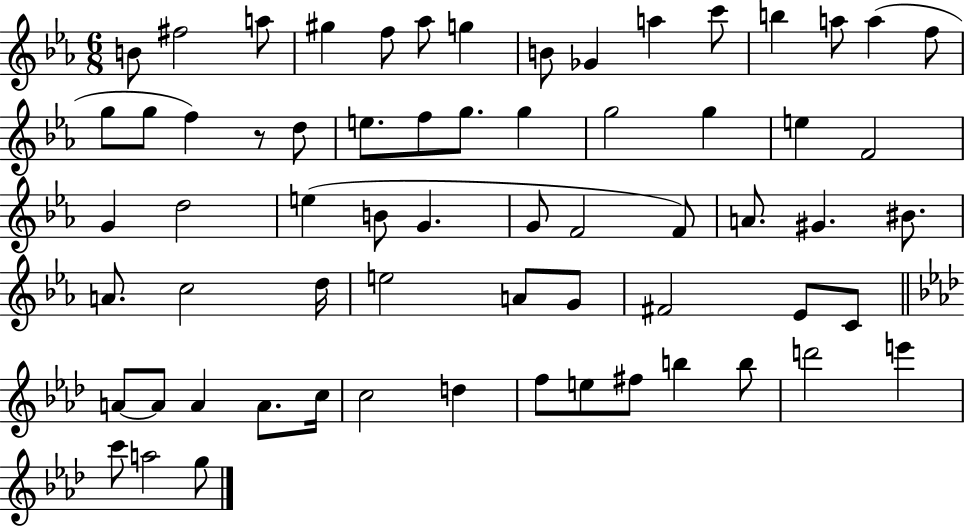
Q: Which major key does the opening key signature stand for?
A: Eb major